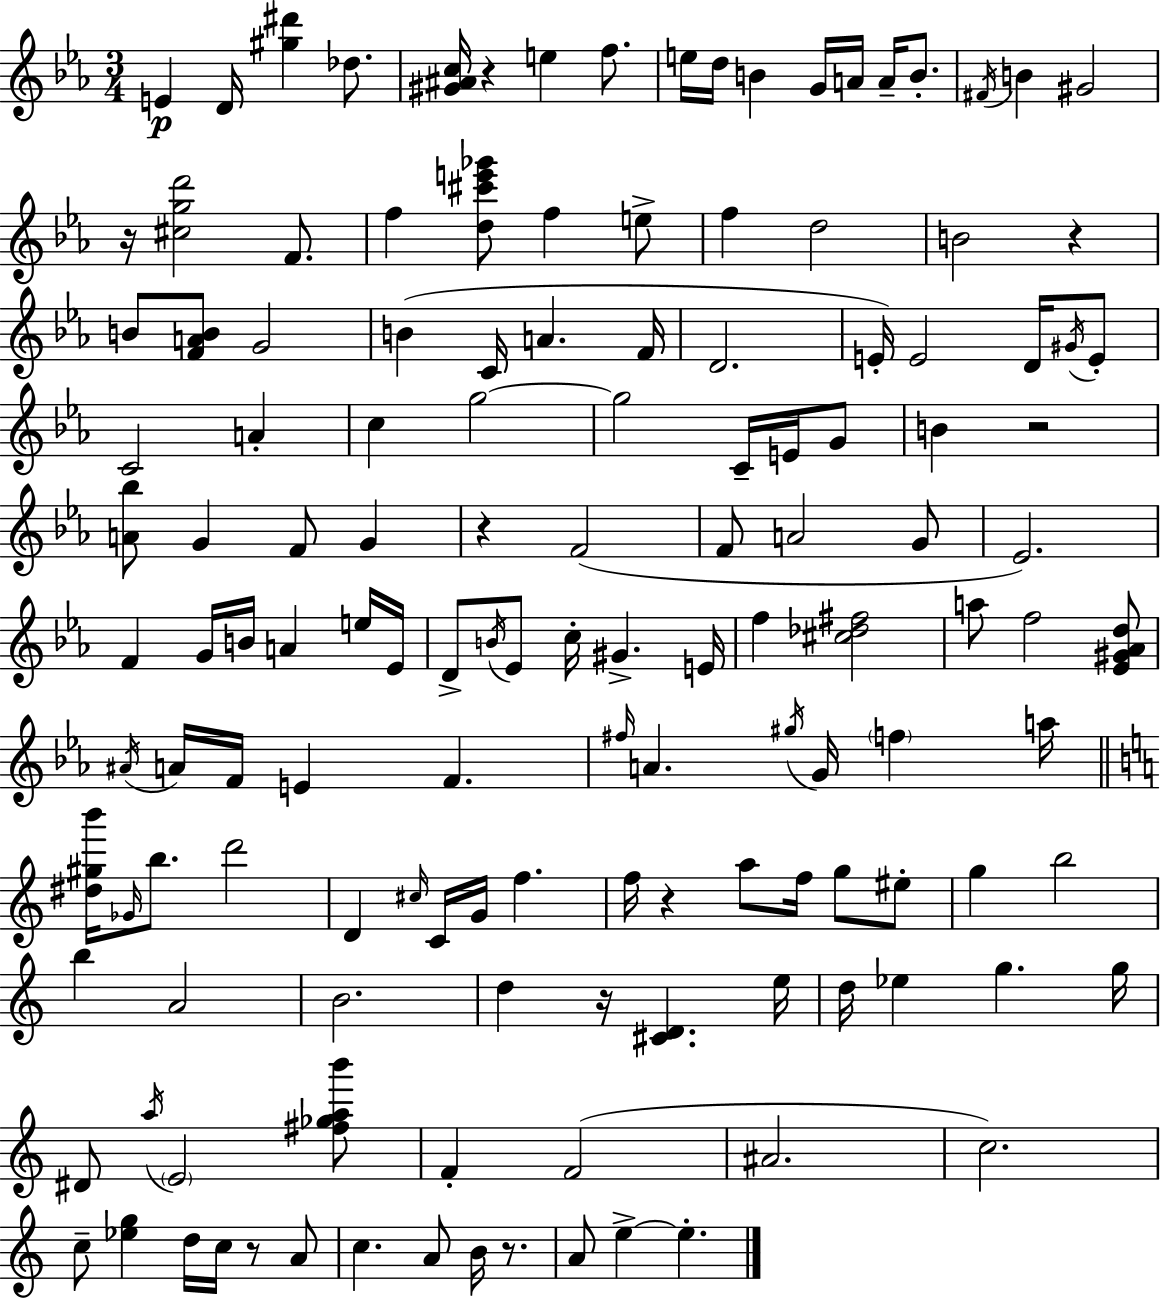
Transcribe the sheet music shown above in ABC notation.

X:1
T:
M:3/4
L:1/8
K:Cm
!p!=E2 D/2 [^g^d']2 _d3/2 | [^G^Ac]/2 z2 =e2 f3/2 | =e/2 d/2 =B2 G/2 =A/2 !tenuto!=A/2 .=B3/2 | {/^F/2} =B2 ^G4 |
z/2 [^cgd']4 F3/2 | f2 [d^c'=e'_g'] f2 !accent!=e | f2 d4 | =B4 z2 |
=B [F=A=B] G4 | (=B2 C/2 =A3 F/2 | D6 | .=E/2) =E4 D/2 {/^G/2} .=E |
C4 .=A2 | c2 g4- | g4 !tenuto!C/2 =E/2 G | =B2 z4 |
[=Ab] G2 F G2 | z2 (F4 | F =A4 G | E6) |
F2 G/2 =B/2 =A2 =e/2 _E/2 | !accent!D {/=B/2} E .c/2 !accent!^G3 =E/2 | f2 [^c_d^f]4 | =a f4 [E^G_Ad] |
{/^A/2} =A/2 F/2 =E2 F3 | {^f/2} =A3 {/^g/2} =G/2 =f2 =a/2 ||
K:Am
[^d^gb']/2 {_G/2} b3/2 =d'4 | D2 {^c/2} =C/2 G/2 f3 | f/2 z2 a f/2 g .^e | g2 b4 |
b2 A4 | B6 | d2 z/2 [^CD]3 e/2 | d/2 _e2 g3 g/2 |
^D {/a/2} E4 [^f_gab'] | .F2 (F4 | ^A6 | c6) |
!tenuto!c [_eg]2 d/2 c/2 z A | c3 A B/2 z3/2 | A !accent!e2- .e3 |]